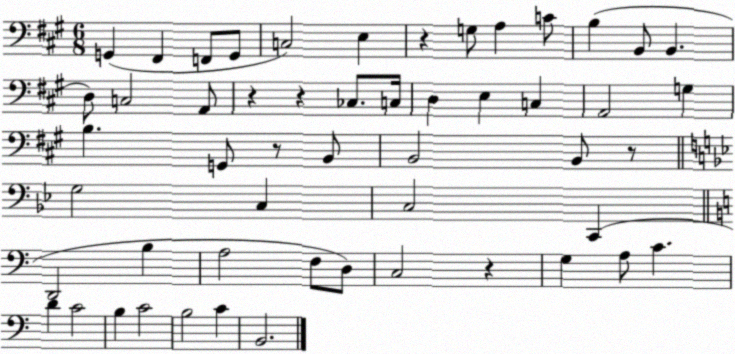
X:1
T:
M:6/8
L:1/8
K:A clef=bass
(=G,,2 F,,2 =F,, =G,, | =C,4) E,2 | z2 =G, A,2 =C | (B,2 B,, B,,3 |
D,) =C,4 A,, | z2 z2 _C,3/2 =C,/2 | D,2 E,2 =C,2 | A,,4 =G,2 |
B,3 =G,, z B,, | B,,4 B,, z ||
K:Bb clef=bass
G,4 C,2 | C,4 (C,,2 ||
K:Am clef=bass
D,,4 B,2 | A,4 F, D,) | C,4 z2 | G,2 A, C3 |
D2 C4 | B,2 C4 | B,4 C2 | B,,6 |]